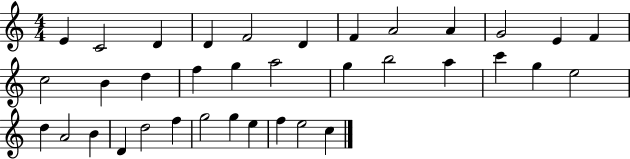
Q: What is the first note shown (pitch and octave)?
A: E4